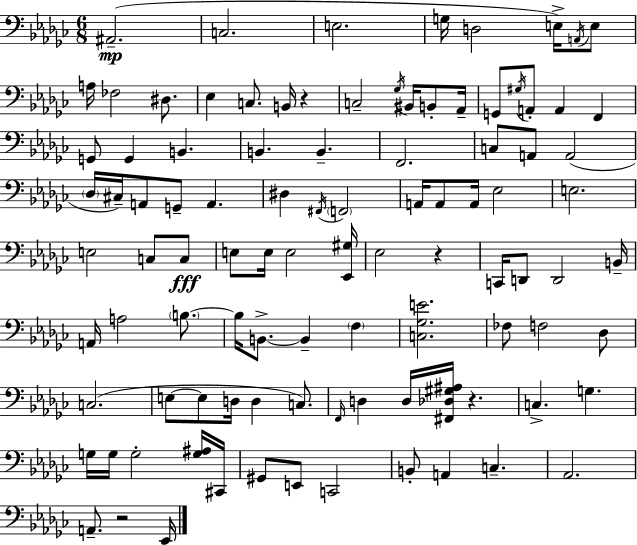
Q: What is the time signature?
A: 6/8